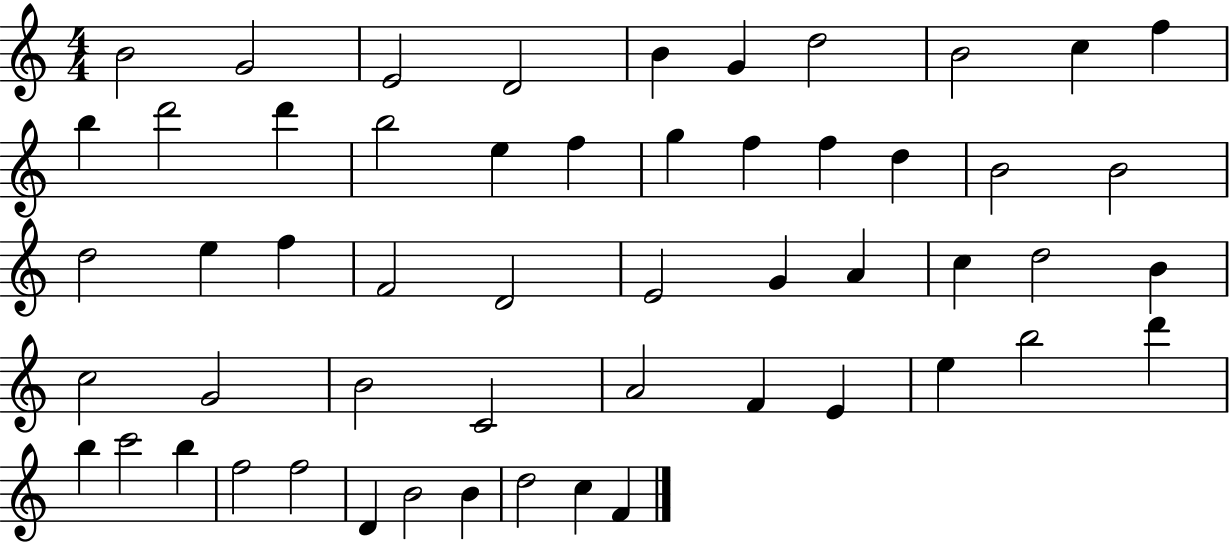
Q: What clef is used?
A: treble